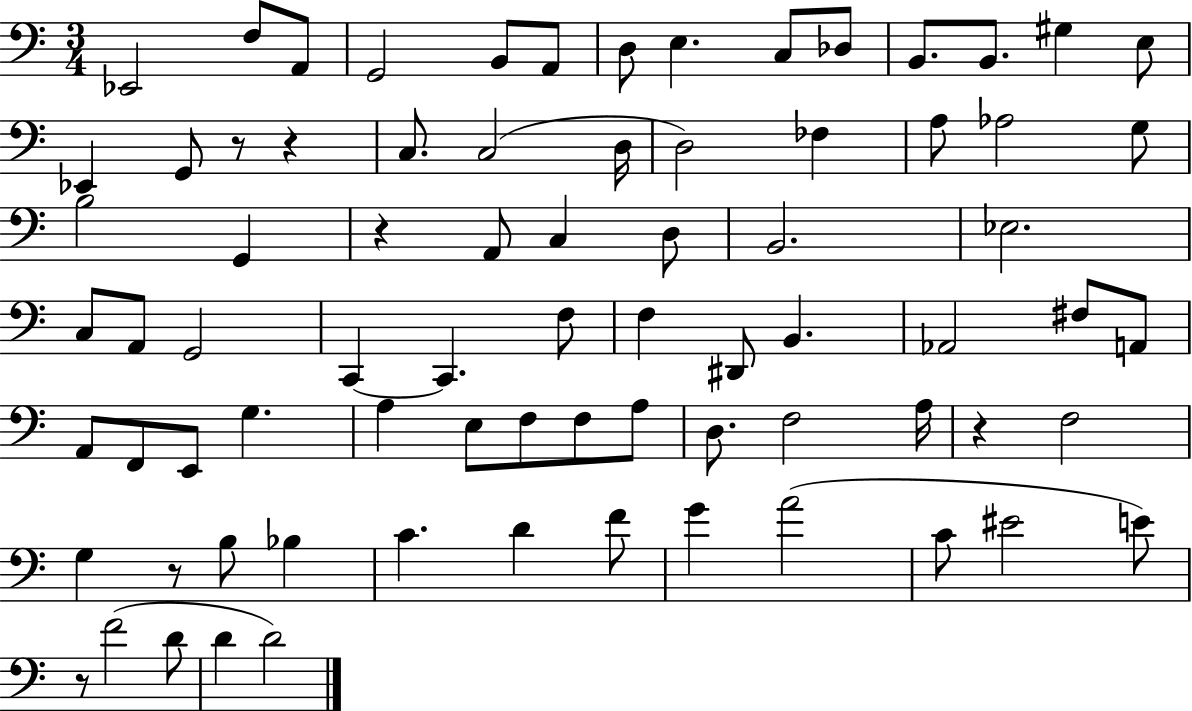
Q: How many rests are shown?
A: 6